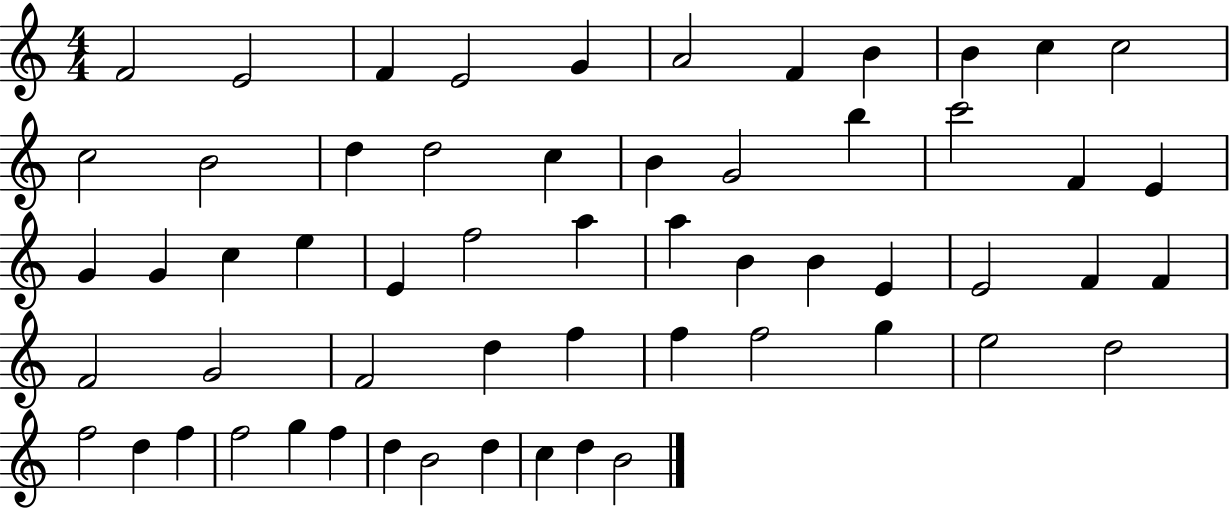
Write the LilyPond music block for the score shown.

{
  \clef treble
  \numericTimeSignature
  \time 4/4
  \key c \major
  f'2 e'2 | f'4 e'2 g'4 | a'2 f'4 b'4 | b'4 c''4 c''2 | \break c''2 b'2 | d''4 d''2 c''4 | b'4 g'2 b''4 | c'''2 f'4 e'4 | \break g'4 g'4 c''4 e''4 | e'4 f''2 a''4 | a''4 b'4 b'4 e'4 | e'2 f'4 f'4 | \break f'2 g'2 | f'2 d''4 f''4 | f''4 f''2 g''4 | e''2 d''2 | \break f''2 d''4 f''4 | f''2 g''4 f''4 | d''4 b'2 d''4 | c''4 d''4 b'2 | \break \bar "|."
}